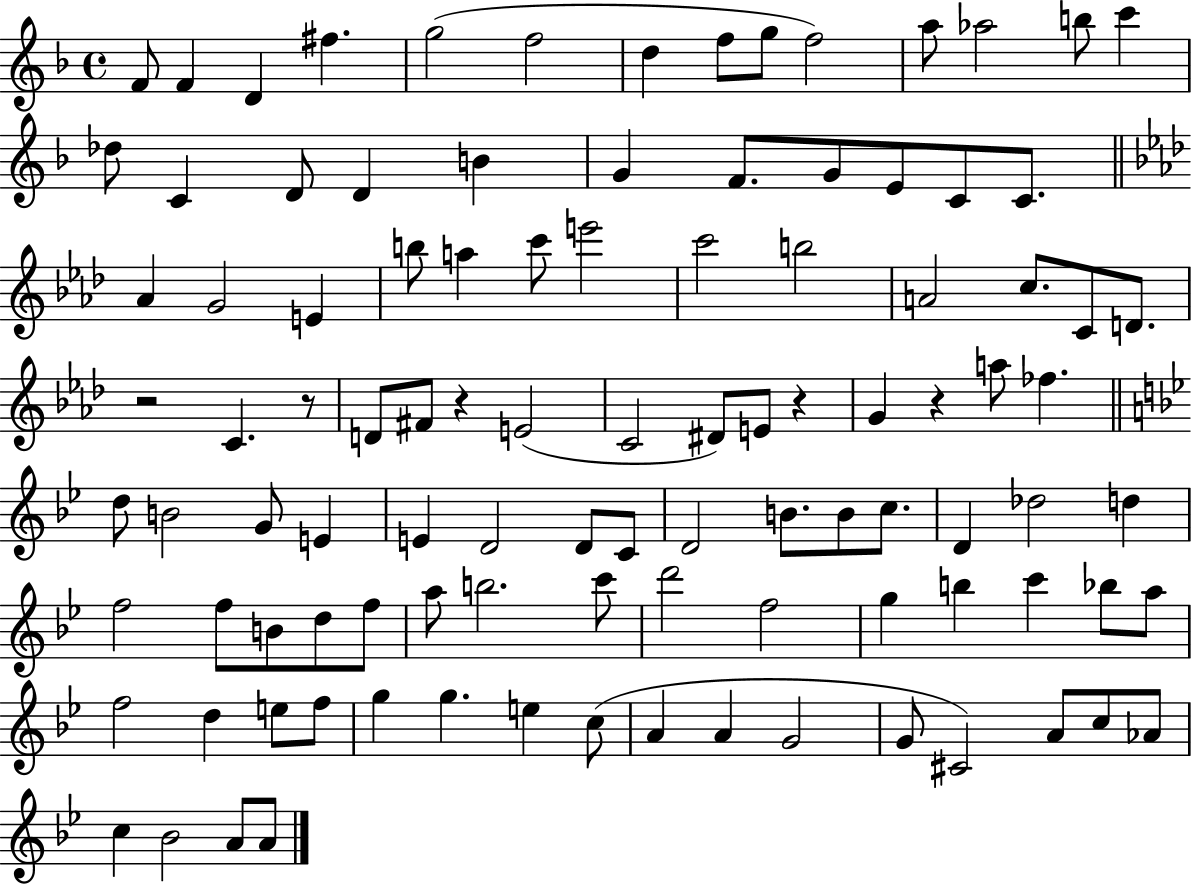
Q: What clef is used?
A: treble